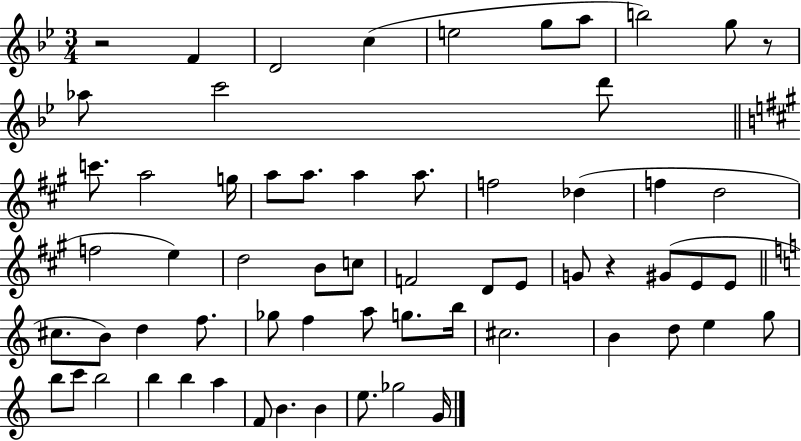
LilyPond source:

{
  \clef treble
  \numericTimeSignature
  \time 3/4
  \key bes \major
  r2 f'4 | d'2 c''4( | e''2 g''8 a''8 | b''2) g''8 r8 | \break aes''8 c'''2 d'''8 | \bar "||" \break \key a \major c'''8. a''2 g''16 | a''8 a''8. a''4 a''8. | f''2 des''4( | f''4 d''2 | \break f''2 e''4) | d''2 b'8 c''8 | f'2 d'8 e'8 | g'8 r4 gis'8( e'8 e'8 | \break \bar "||" \break \key c \major cis''8. b'8) d''4 f''8. | ges''8 f''4 a''8 g''8. b''16 | cis''2. | b'4 d''8 e''4 g''8 | \break b''8 c'''8 b''2 | b''4 b''4 a''4 | f'8 b'4. b'4 | e''8. ges''2 g'16 | \break \bar "|."
}